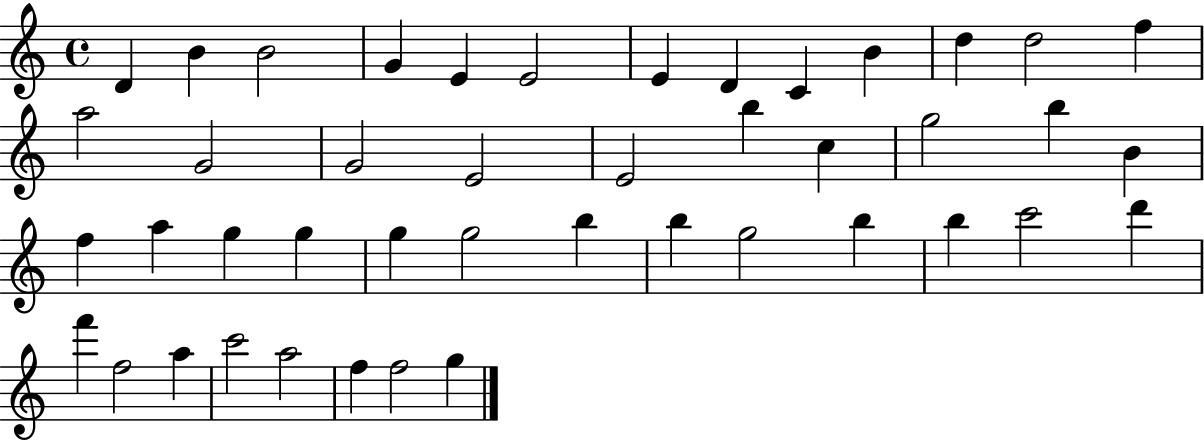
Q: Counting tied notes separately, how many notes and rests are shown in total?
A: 44